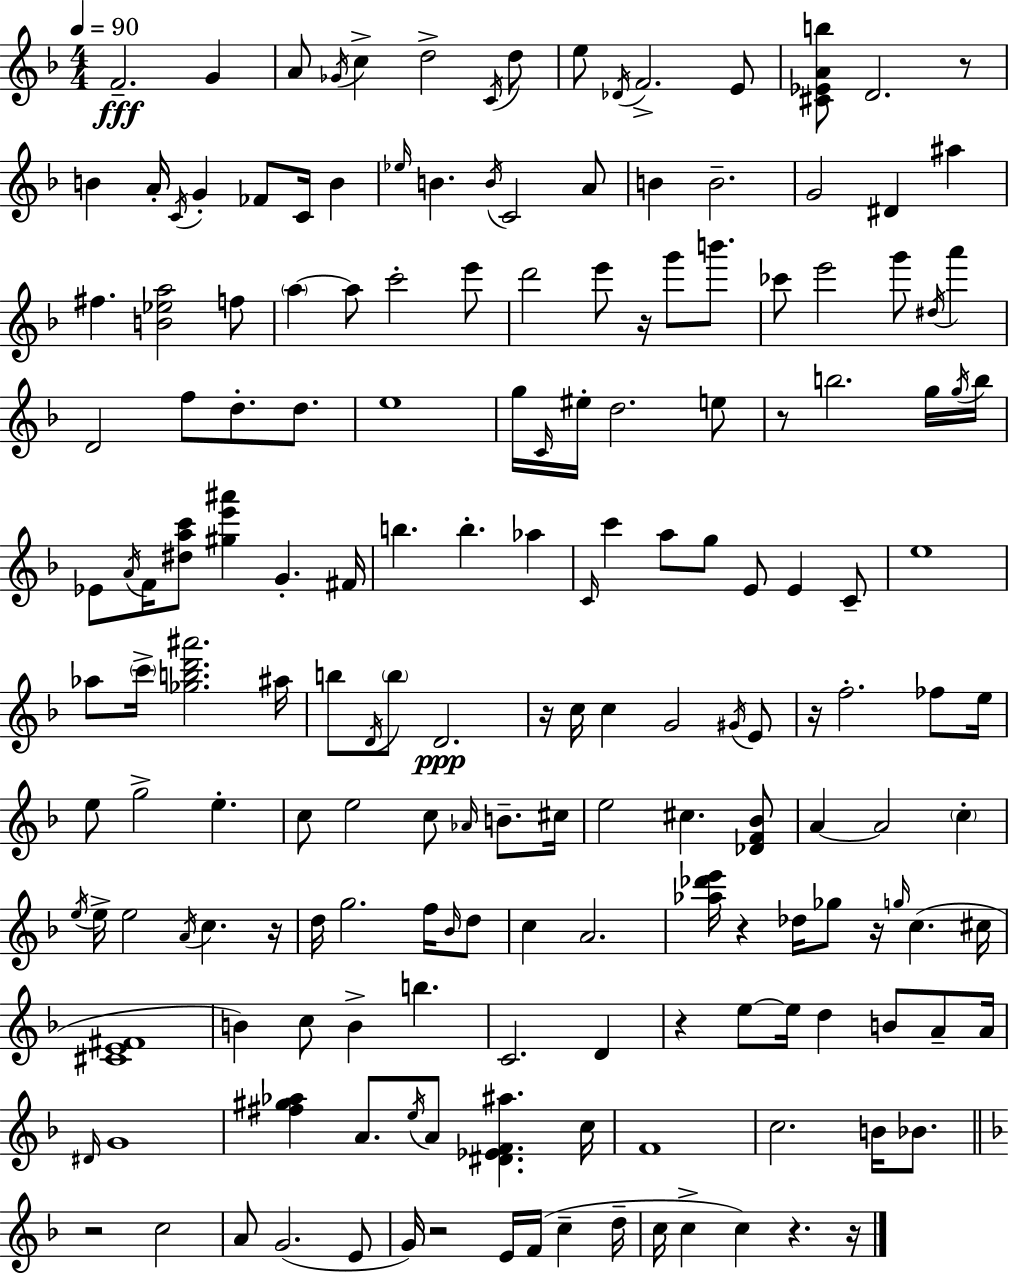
F4/h. G4/q A4/e {Gb4/s} C5/q D5/h {C4/s} D5/e E5/e {Db4/s} F4/h. E4/e [C#4,Eb4,A4,B5]/e D4/h. R/e B4/q A4/s {C4/s} G4/q Fb4/e C4/s B4/q {Eb5/s} B4/q. {B4/s} C4/h A4/e B4/q B4/h. G4/h D#4/q A#5/q F#5/q. [B4,Eb5,A5]/h F5/e A5/q A5/e C6/h E6/e D6/h E6/e R/s G6/e B6/e. Cb6/e E6/h G6/e {D#5/s} A6/q D4/h F5/e D5/e. D5/e. E5/w G5/s {C4/s} E#5/s D5/h. E5/e R/e B5/h. G5/s {G5/s} B5/s Eb4/e {A4/s} F4/s [D#5,A5,C6]/e [G#5,E6,A#6]/q G4/q. F#4/s B5/q. B5/q. Ab5/q {C4/s} C6/q A5/e G5/e E4/e E4/q C4/e E5/w Ab5/e C6/s [Gb5,B5,D6,A#6]/h. A#5/s B5/e {D4/s} B5/e D4/h. R/s C5/s C5/q G4/h {G#4/s} E4/e R/s F5/h. Fb5/e E5/s E5/e G5/h E5/q. C5/e E5/h C5/e {Ab4/s} B4/e. C#5/s E5/h C#5/q. [Db4,F4,Bb4]/e A4/q A4/h C5/q {E5/s} E5/s E5/h {A4/s} C5/q. R/s D5/s G5/h. F5/s {Bb4/s} D5/e C5/q A4/h. [Ab5,Db6,E6]/s R/q Db5/s Gb5/e R/s {G5/s} C5/q. C#5/s [C#4,E4,F#4]/w B4/q C5/e B4/q B5/q. C4/h. D4/q R/q E5/e E5/s D5/q B4/e A4/e A4/s {D#4/s} G4/w [F#5,G#5,Ab5]/q A4/e. {E5/s} A4/e [D#4,Eb4,F4,A#5]/q. C5/s F4/w C5/h. B4/s Bb4/e. R/h C5/h A4/e G4/h. E4/e G4/s R/h E4/s F4/s C5/q D5/s C5/s C5/q C5/q R/q. R/s